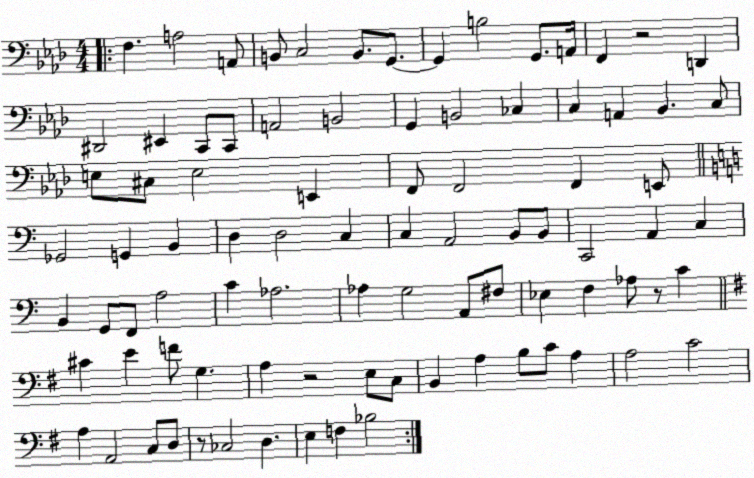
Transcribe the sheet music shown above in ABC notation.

X:1
T:
M:4/4
L:1/8
K:Ab clef=bass
|: F,3 =A,4 =A,, | =B,, C,4 =B,,3/2 G,,3/2- | G,,2 =B,4 G,,3/2 =A,,/2 | F,,2 z4 =D,,2 |
^D,,4 ^E,,2 C,, C,, | =A,,4 =B,,4 | G,,2 =B,,4 _C,2 | C,2 =A,,2 B,,3 C, |
=E, ^C, =E,4 =E,,2 | F,, F,,4 F,,2 =E,, ||
K:C clef=bass
_G,,4 =G,,2 B,,2 | D,2 D,4 C,2 | C,2 A,,4 B,, B,, | C,,4 A,,2 C,2 |
B,,2 G,, F,, A,4 | C2 _A,6 | _A,2 G,4 =A,, ^F, | _E,2 F,2 _A, z C2 ||
K:Em clef=bass
^C2 E2 =F G,3 | A,2 z4 E, C, | B,,2 A,2 B, C A,2 | A,4 C4 |
A,2 A,,4 C, D, | z _C,4 D,3 | E,2 =F,2 _B,4 :|